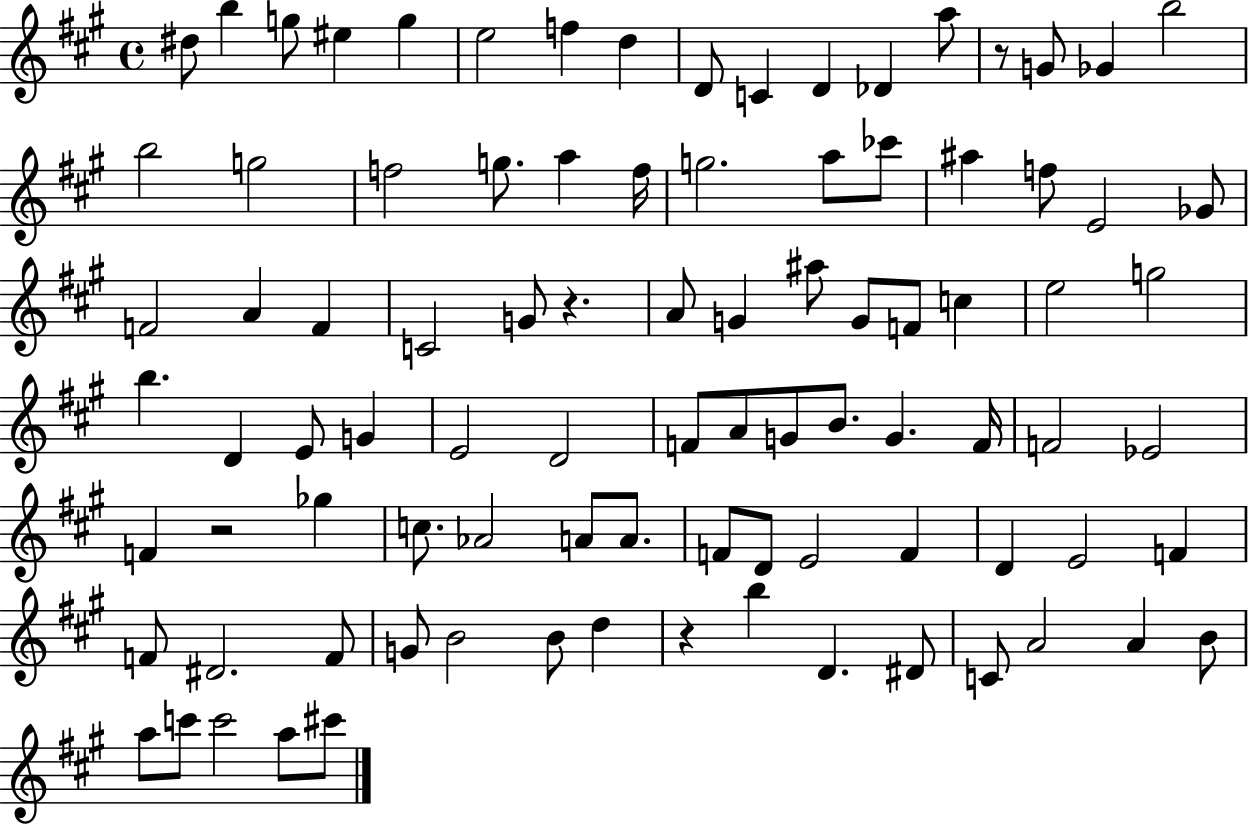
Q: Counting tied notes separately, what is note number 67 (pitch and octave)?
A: D4